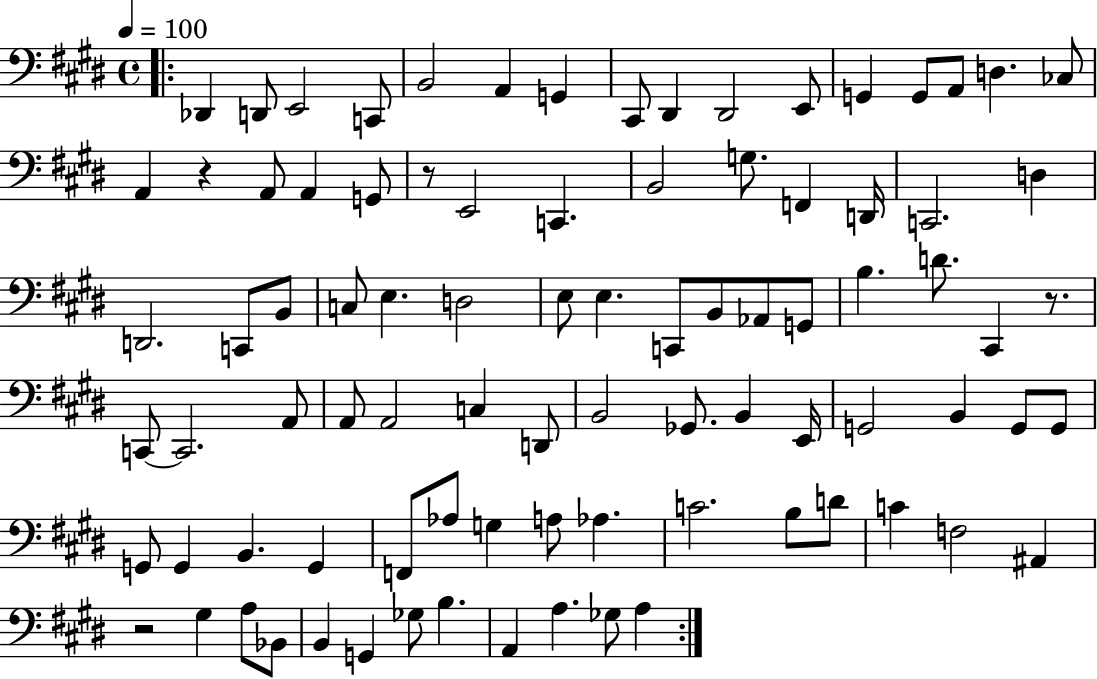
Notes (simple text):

Db2/q D2/e E2/h C2/e B2/h A2/q G2/q C#2/e D#2/q D#2/h E2/e G2/q G2/e A2/e D3/q. Cb3/e A2/q R/q A2/e A2/q G2/e R/e E2/h C2/q. B2/h G3/e. F2/q D2/s C2/h. D3/q D2/h. C2/e B2/e C3/e E3/q. D3/h E3/e E3/q. C2/e B2/e Ab2/e G2/e B3/q. D4/e. C#2/q R/e. C2/e C2/h. A2/e A2/e A2/h C3/q D2/e B2/h Gb2/e. B2/q E2/s G2/h B2/q G2/e G2/e G2/e G2/q B2/q. G2/q F2/e Ab3/e G3/q A3/e Ab3/q. C4/h. B3/e D4/e C4/q F3/h A#2/q R/h G#3/q A3/e Bb2/e B2/q G2/q Gb3/e B3/q. A2/q A3/q. Gb3/e A3/q